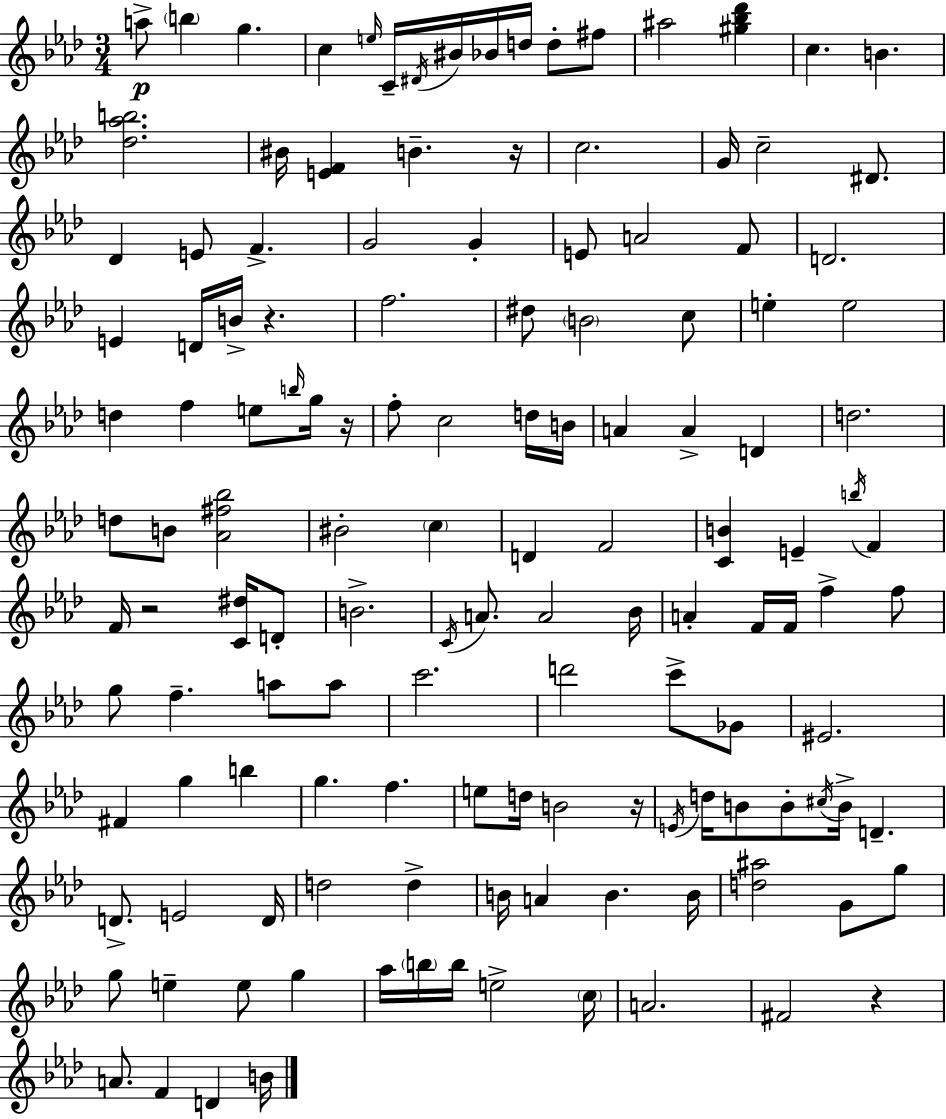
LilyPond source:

{
  \clef treble
  \numericTimeSignature
  \time 3/4
  \key aes \major
  a''8->\p \parenthesize b''4 g''4. | c''4 \grace { e''16 } c'16-- \acciaccatura { dis'16 } bis'16 bes'16 d''16 d''8-. fis''8 | ais''2 <gis'' bes'' des'''>4 | c''4. b'4. | \break <des'' aes'' b''>2. | bis'16 <e' f'>4 b'4.-- r16 | c''2. | g'16 c''2-- dis'8. | \break des'4 e'8 f'4.-> | g'2 g'4-. | e'8 a'2 f'8 | d'2. | \break e'4 d'16 b'16-> r4. | f''2. | dis''8 \parenthesize b'2 c''8 | e''4-. e''2 | \break d''4 f''4 e''8 \grace { b''16 } g''16 r16 | f''8-. c''2 d''16 b'16 | a'4 a'4-> d'4 | d''2. | \break d''8 b'8 <aes' fis'' bes''>2 | bis'2-. \parenthesize c''4 | d'4 f'2 | <c' b'>4 e'4-- \acciaccatura { b''16 } f'4 | \break f'16 r2 <c' dis''>16 d'8-. | b'2.-> | \acciaccatura { c'16 } a'8. a'2 bes'16 | a'4-. f'16 f'16 f''4-> f''8 | \break g''8 f''4.-- a''8 a''8 | c'''2. | d'''2 c'''8-> ges'8 | eis'2. | \break fis'4 g''4 b''4 | g''4. f''4. | e''8 d''16 b'2 r16 | \acciaccatura { e'16 } d''16 b'8 b'8-. \acciaccatura { cis''16 } b'16-> d'4.-- | \break d'8.-> e'2 d'16 | d''2 d''4-> | b'16 a'4 b'4. b'16 | <d'' ais''>2 g'8 g''8 | \break g''8 e''4-- e''8 g''4 | aes''16 \parenthesize b''16 b''16 e''2-> \parenthesize c''16 | a'2. | fis'2 r4 | \break a'8. f'4 d'4 b'16 | \bar "|."
}